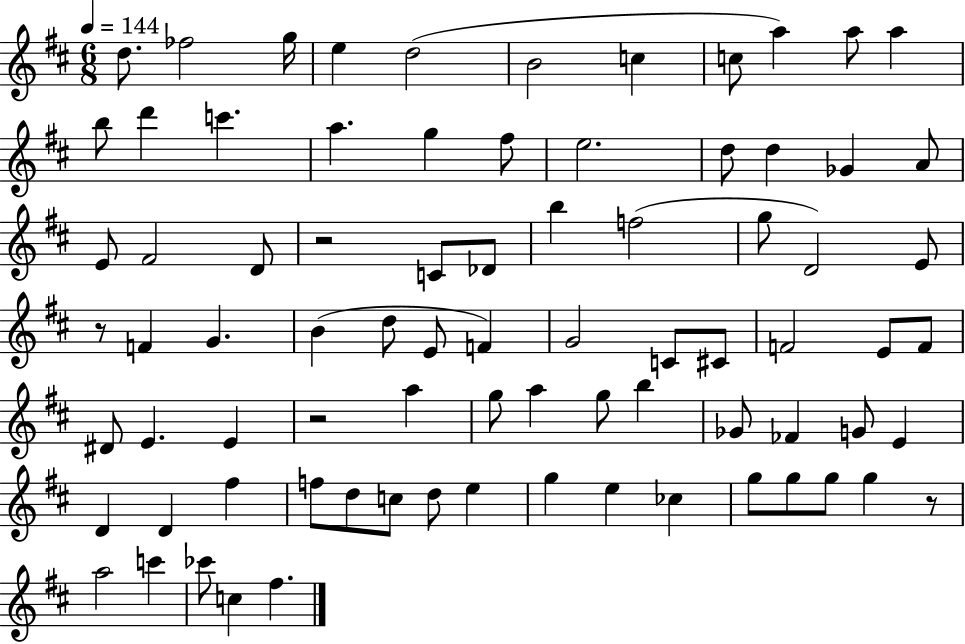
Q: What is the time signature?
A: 6/8